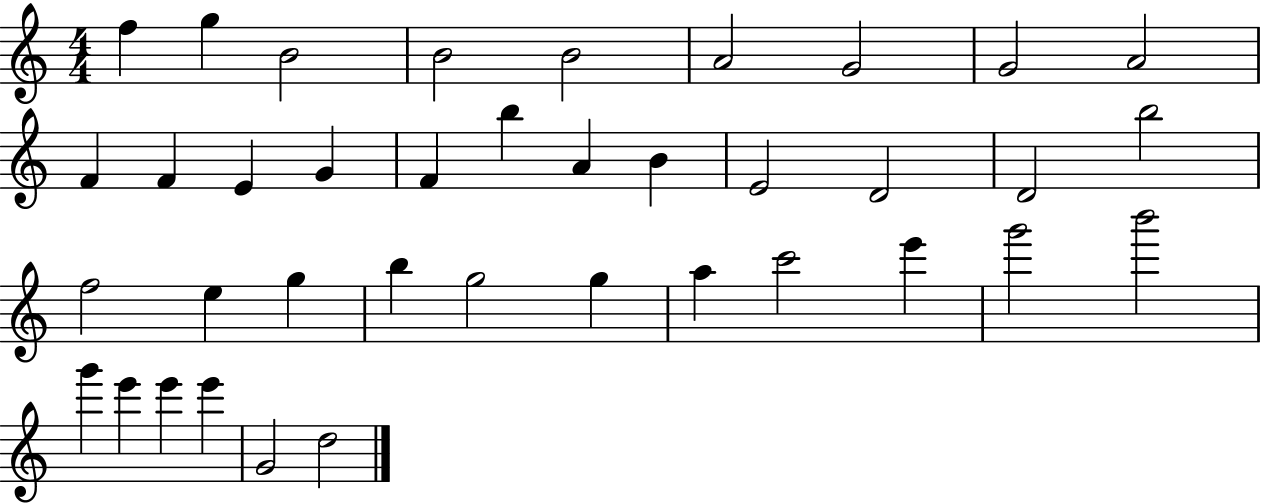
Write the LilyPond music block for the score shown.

{
  \clef treble
  \numericTimeSignature
  \time 4/4
  \key c \major
  f''4 g''4 b'2 | b'2 b'2 | a'2 g'2 | g'2 a'2 | \break f'4 f'4 e'4 g'4 | f'4 b''4 a'4 b'4 | e'2 d'2 | d'2 b''2 | \break f''2 e''4 g''4 | b''4 g''2 g''4 | a''4 c'''2 e'''4 | g'''2 b'''2 | \break g'''4 e'''4 e'''4 e'''4 | g'2 d''2 | \bar "|."
}